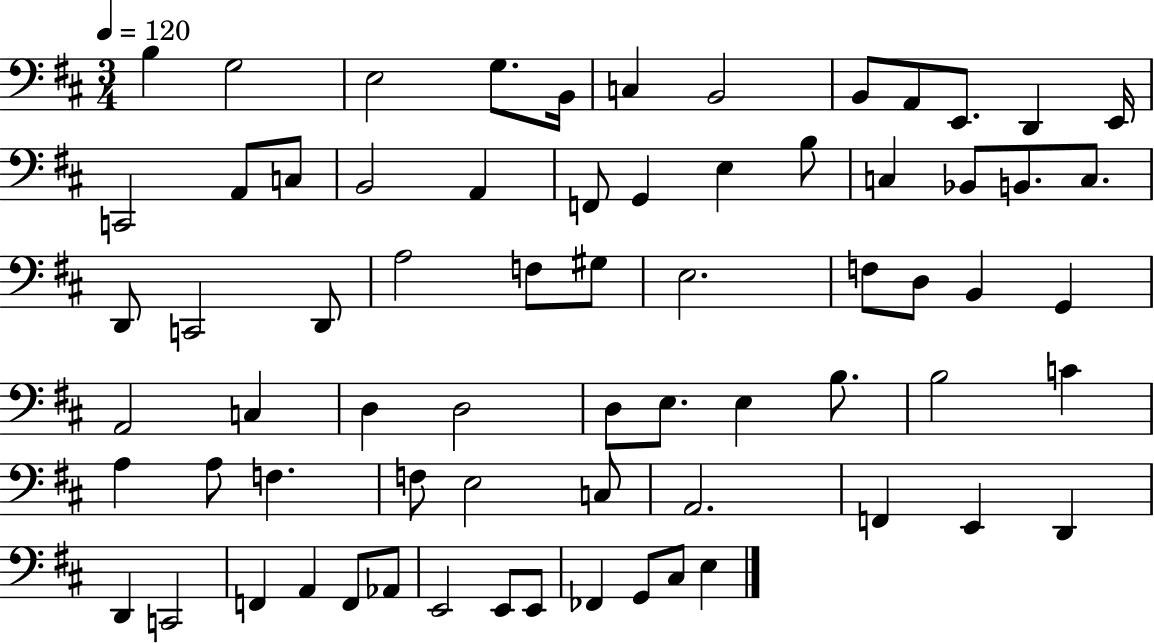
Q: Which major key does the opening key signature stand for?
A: D major